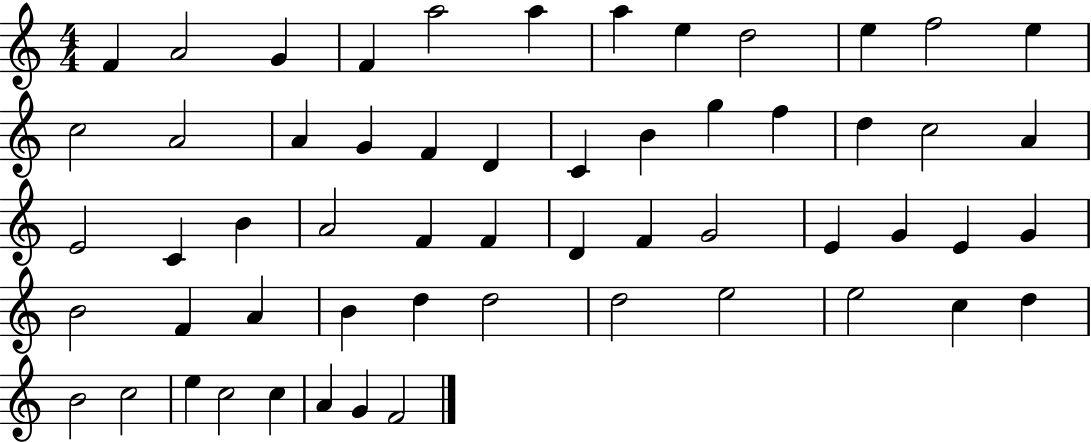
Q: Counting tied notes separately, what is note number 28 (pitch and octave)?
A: B4